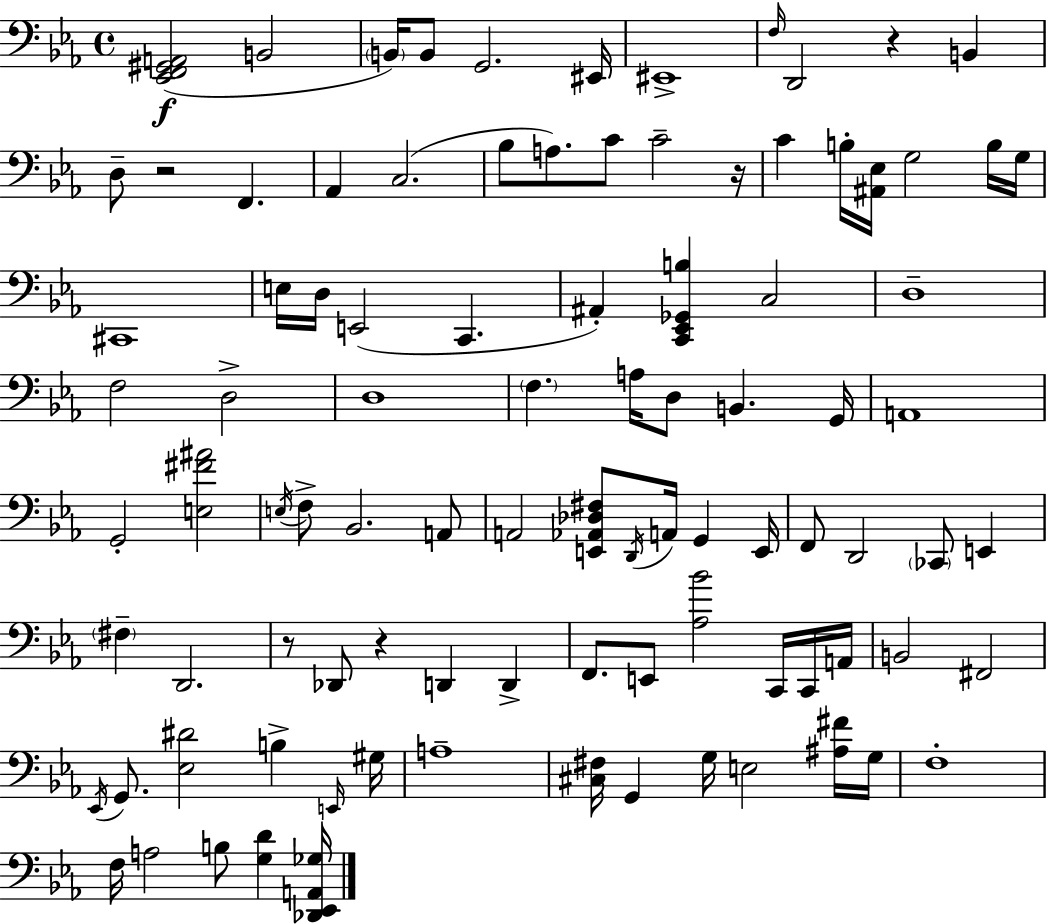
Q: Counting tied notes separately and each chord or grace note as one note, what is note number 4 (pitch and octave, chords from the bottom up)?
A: B2